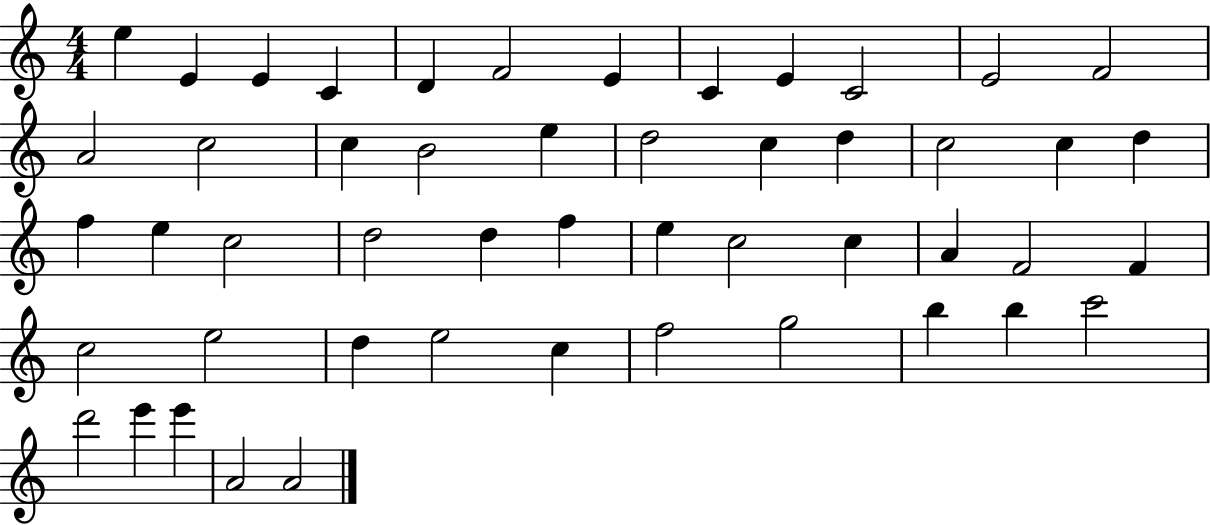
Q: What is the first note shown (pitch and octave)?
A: E5